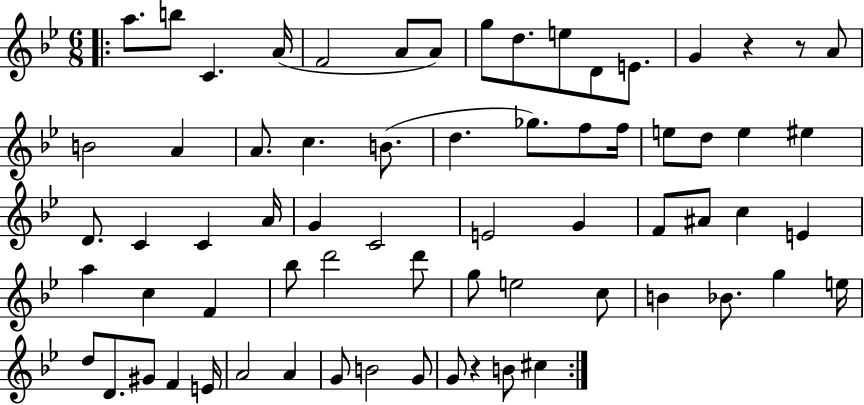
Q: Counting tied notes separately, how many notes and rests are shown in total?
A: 68